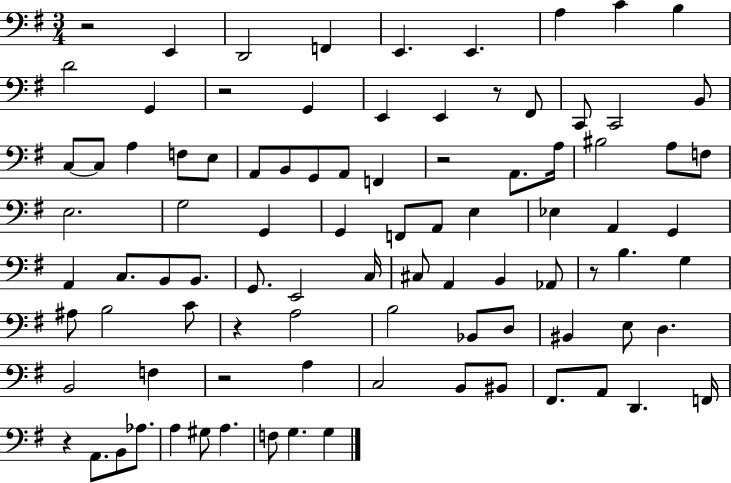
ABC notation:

X:1
T:
M:3/4
L:1/8
K:G clef=bass
z4 E,,2 | D,,4 =F,,2 | E,,3 E,,3 | A,2 C2 B,2 |
D4 G,,2 | z4 G,,2 | E,,2 E,,2 z F,, | C,, C,,4 B,, |
C,- C, A,2 =F, E, | A,, B,, G,, A,, =F,,2 | z4 A,,3/2 A,/2 | ^B,4 A, =F, |
E,6 | G,4 G,,2 | G,,2 =F,, A,, E,2 | _E,2 A,,2 G,,2 |
A,,2 C,3/2 B,, B,,3/2 | G,,3/2 E,,4 C,/2 | ^C, A,,2 B,,2 _A,, | z B,3 G,2 |
^A, B,4 C | z2 A,4 | B,4 _B,, D, | ^B,,2 E, D,3 |
B,,4 =F,2 | z4 A,2 | C,4 B,, ^B,, | F,,3/2 A,, D,,3 =F,,/2 |
z2 A,,3/2 B,, _A,3/2 | A,2 ^G, A,3 | =F, G,3 G,2 |]